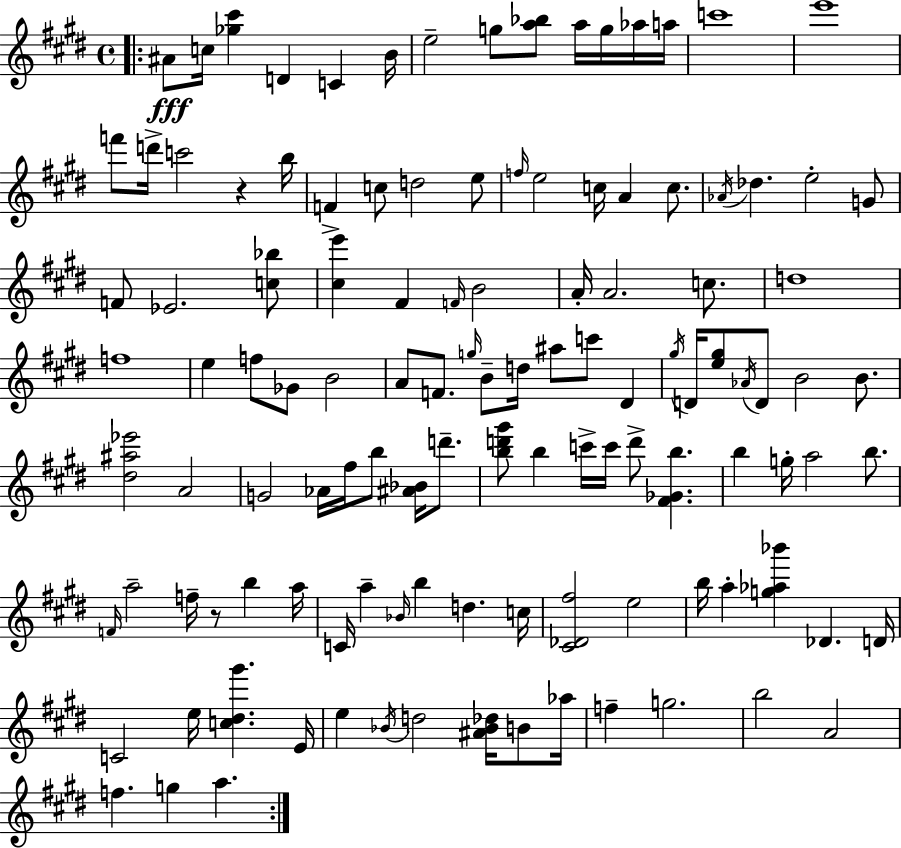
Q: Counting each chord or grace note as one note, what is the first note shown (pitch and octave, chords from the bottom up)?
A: A#4